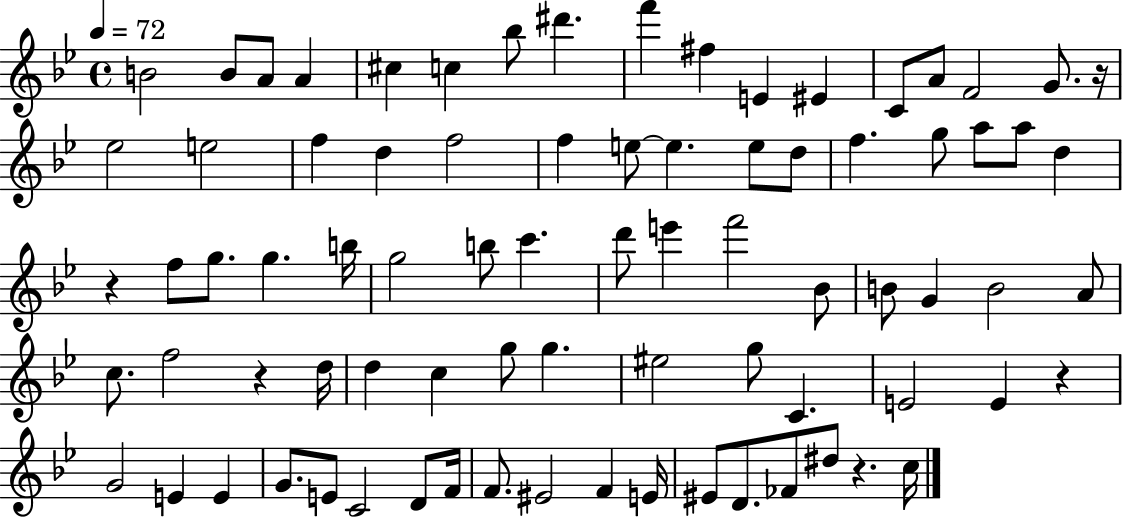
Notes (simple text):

B4/h B4/e A4/e A4/q C#5/q C5/q Bb5/e D#6/q. F6/q F#5/q E4/q E#4/q C4/e A4/e F4/h G4/e. R/s Eb5/h E5/h F5/q D5/q F5/h F5/q E5/e E5/q. E5/e D5/e F5/q. G5/e A5/e A5/e D5/q R/q F5/e G5/e. G5/q. B5/s G5/h B5/e C6/q. D6/e E6/q F6/h Bb4/e B4/e G4/q B4/h A4/e C5/e. F5/h R/q D5/s D5/q C5/q G5/e G5/q. E#5/h G5/e C4/q. E4/h E4/q R/q G4/h E4/q E4/q G4/e. E4/e C4/h D4/e F4/s F4/e. E#4/h F4/q E4/s E#4/e D4/e. Fb4/e D#5/e R/q. C5/s